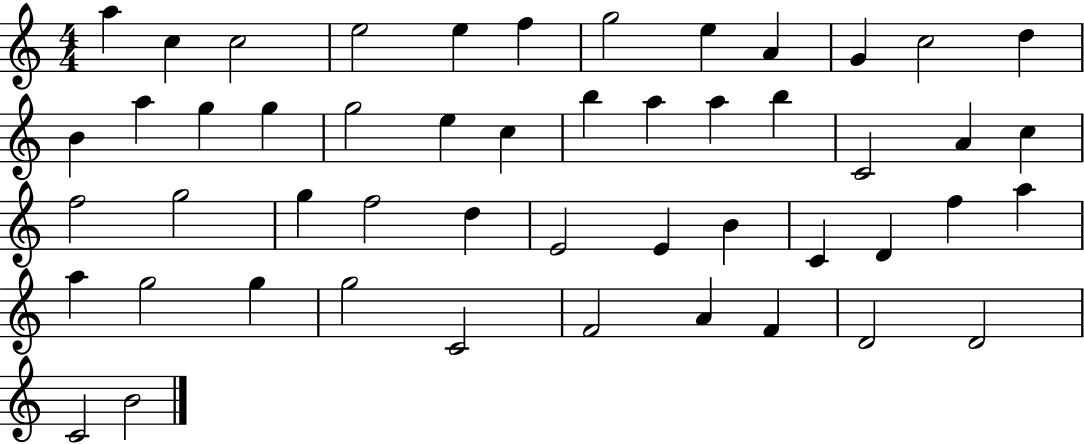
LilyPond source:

{
  \clef treble
  \numericTimeSignature
  \time 4/4
  \key c \major
  a''4 c''4 c''2 | e''2 e''4 f''4 | g''2 e''4 a'4 | g'4 c''2 d''4 | \break b'4 a''4 g''4 g''4 | g''2 e''4 c''4 | b''4 a''4 a''4 b''4 | c'2 a'4 c''4 | \break f''2 g''2 | g''4 f''2 d''4 | e'2 e'4 b'4 | c'4 d'4 f''4 a''4 | \break a''4 g''2 g''4 | g''2 c'2 | f'2 a'4 f'4 | d'2 d'2 | \break c'2 b'2 | \bar "|."
}